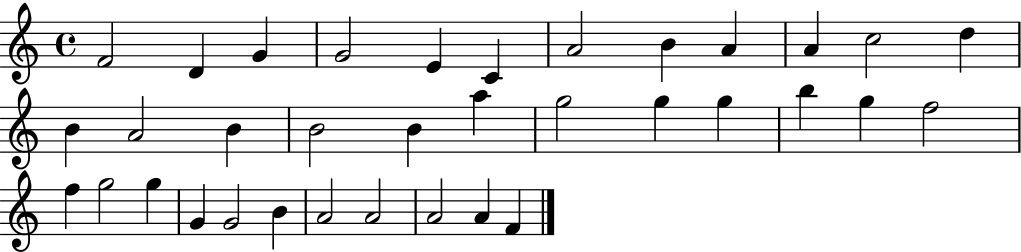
X:1
T:
M:C
L:1/8
K:C
F4 D2 G2 | G4 E2 C2 | A4 B2 A2 | A2 c4 d2 |
B2 A4 B2 | B4 B2 a2 | g4 g2 g2 | b2 g2 f4 |
f2 g4 g2 | G2 G4 B2 | A4 A4 | A4 A2 F2 |]